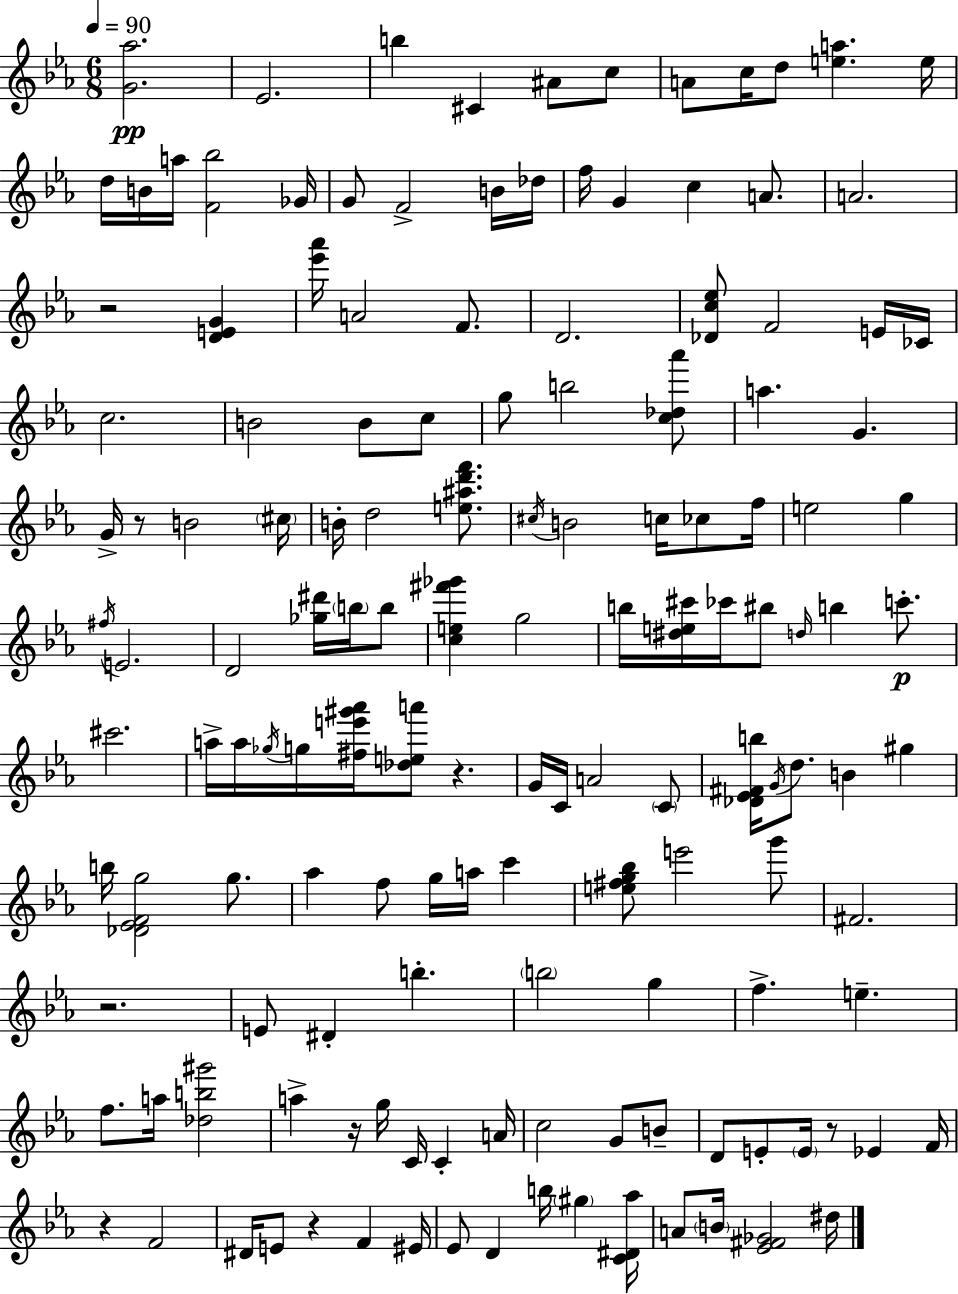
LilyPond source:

{
  \clef treble
  \numericTimeSignature
  \time 6/8
  \key ees \major
  \tempo 4 = 90
  <g' aes''>2.\pp | ees'2. | b''4 cis'4 ais'8 c''8 | a'8 c''16 d''8 <e'' a''>4. e''16 | \break d''16 b'16 a''16 <f' bes''>2 ges'16 | g'8 f'2-> b'16 des''16 | f''16 g'4 c''4 a'8. | a'2. | \break r2 <d' e' g'>4 | <ees''' aes'''>16 a'2 f'8. | d'2. | <des' c'' ees''>8 f'2 e'16 ces'16 | \break c''2. | b'2 b'8 c''8 | g''8 b''2 <c'' des'' aes'''>8 | a''4. g'4. | \break g'16-> r8 b'2 \parenthesize cis''16 | b'16-. d''2 <e'' ais'' d''' f'''>8. | \acciaccatura { cis''16 } b'2 c''16 ces''8 f''16 | e''2 g''4 | \break \acciaccatura { fis''16 } e'2. | d'2 <ges'' dis'''>16 \parenthesize b''16 b''8 | <c'' e'' fis''' ges'''>4 g''2 | b''16 <dis'' e'' cis'''>16 ces'''16 bis''8 \grace { d''16 } b''4 c'''8.-.\p | \break cis'''2. | a''16-> a''16 \acciaccatura { ges''16 } g''16 <fis'' e''' gis''' aes'''>16 <des'' e'' a'''>8 r4. | g'16 c'16 a'2 \parenthesize c'8 | <des' ees' fis' b''>16 \acciaccatura { g'16 } d''8. b'4 gis''4 | \break b''16 <des' ees' f' g''>2 g''8. | aes''4 f''8 g''16 a''16 c'''4 | <e'' fis'' g'' bes''>8 e'''2 g'''8 | fis'2. | \break r2. | e'8 dis'4-. b''4.-. | \parenthesize b''2 g''4 | f''4.-> e''4.-- | \break f''8. a''16 <des'' b'' gis'''>2 | a''4-> r16 g''16 c'16 c'4-. a'16 | c''2 g'8 b'8-- | d'8 e'8-. \parenthesize e'16 r8 ees'4 f'16 | \break r4 f'2 | dis'16 e'8 r4 f'4 eis'16 | ees'8 d'4 b''16 \parenthesize gis''4 <c' dis' aes''>16 | a'8 \parenthesize b'16 <ees' fis' ges'>2 dis''16 | \break \bar "|."
}